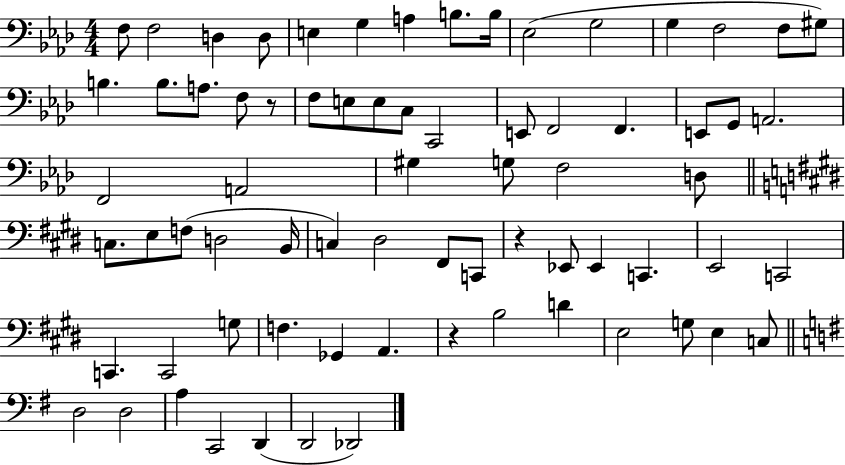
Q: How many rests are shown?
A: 3